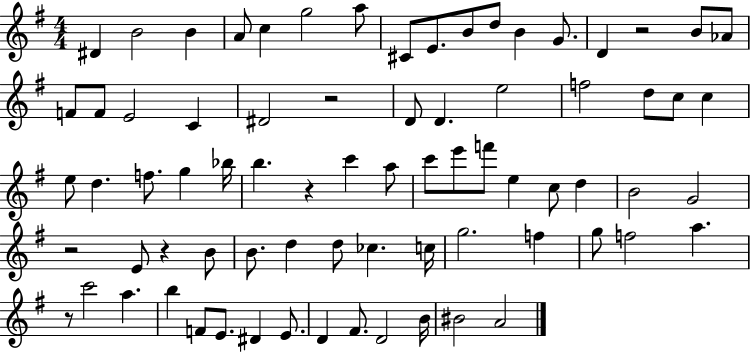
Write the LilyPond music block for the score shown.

{
  \clef treble
  \numericTimeSignature
  \time 4/4
  \key g \major
  dis'4 b'2 b'4 | a'8 c''4 g''2 a''8 | cis'8 e'8. b'8 d''8 b'4 g'8. | d'4 r2 b'8 aes'8 | \break f'8 f'8 e'2 c'4 | dis'2 r2 | d'8 d'4. e''2 | f''2 d''8 c''8 c''4 | \break e''8 d''4. f''8. g''4 bes''16 | b''4. r4 c'''4 a''8 | c'''8 e'''8 f'''8 e''4 c''8 d''4 | b'2 g'2 | \break r2 e'8 r4 b'8 | b'8. d''4 d''8 ces''4. c''16 | g''2. f''4 | g''8 f''2 a''4. | \break r8 c'''2 a''4. | b''4 f'8 e'8. dis'4 e'8. | d'4 fis'8. d'2 b'16 | bis'2 a'2 | \break \bar "|."
}